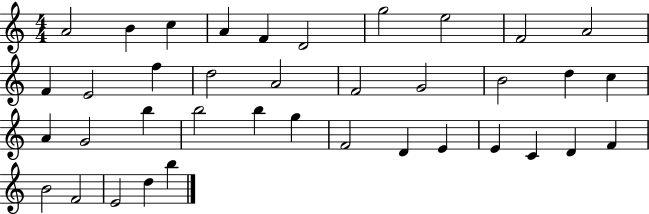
{
  \clef treble
  \numericTimeSignature
  \time 4/4
  \key c \major
  a'2 b'4 c''4 | a'4 f'4 d'2 | g''2 e''2 | f'2 a'2 | \break f'4 e'2 f''4 | d''2 a'2 | f'2 g'2 | b'2 d''4 c''4 | \break a'4 g'2 b''4 | b''2 b''4 g''4 | f'2 d'4 e'4 | e'4 c'4 d'4 f'4 | \break b'2 f'2 | e'2 d''4 b''4 | \bar "|."
}